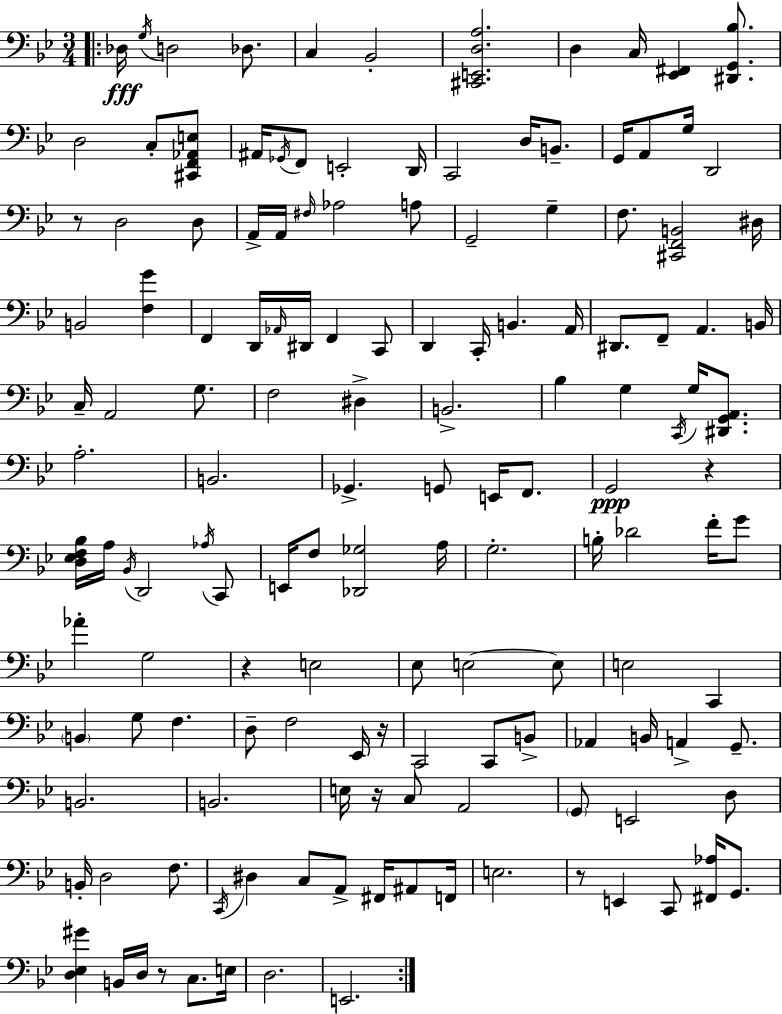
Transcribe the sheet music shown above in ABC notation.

X:1
T:
M:3/4
L:1/8
K:Bb clef=bass
|: !fff!_D,/2 {/G,/2} =D,4 _D,3/2 | C,2 .B,,4 | [^C,,=E,,D,A,]6 | D,2 C,/2 [E,,^F,,]2 [^D,,G,,B,]3/2 |
D,4 .C, [^C,,F,,_A,,=E,] | ^A,,/2 {/_G,,/2} F,, .=E,,4 D,,/2 | C,,4 D,/2 !tenuto!=B,,3/2 | G,,/2 A,, G,/2 D,,4 |
z D,4 D, | !accent!A,,/2 A,,/2 {^F,/2} _A,4 =A, | !tenuto!G,,4 !tenuto!G,2 | F,3/2 [^C,,F,,=B,,]4 ^D,/2 |
=B,,4 [F,G]2 | F,,2 D,,/2 {_A,,/2} ^D,,/2 F,,2 C,, | D,,2 .C,,/2 =B,,3 A,,/2 | ^D,,3/2 !tenuto!F,, A,,3 =B,,/2 |
!tenuto!C,/2 A,,4 G,3/2 | F,4 !accent!^D,2 | !accent!=B,,6 | B,2 G,2 {/C,,/2} G,/2 [^D,,G,,A,,]3/2 |
.A,6 | =B,,6 | !accent!_G,,3 =G,, =E,,/2 F,,3/2 | !ppp!G,,4 z2 |
[D,E,F,B,]/2 A,/2 {/B,,/2} D,,4 {/_A,/2} C,, | =E,,/2 F, [_D,,_G,]4 A,/2 | .G,6 | .=B,/2 _D4 .F/2 G |
._A2 G,4 | z2 =E,4 | E, =E,4- =E, | =E,4 C,,2 |
=B,,2 G, F,3 | !tenuto!D, F,4 E,,/2 z/2 | C,,4 C,, !accent!=B,, | _A,,2 =B,,/2 !accent!=A,,2 !tenuto!G,,3/2 |
=B,,6 | =B,,6 | =E,/2 z/2 C, A,,4 | G,, =E,,4 D, |
.=B,,/2 D,4 F,3/2 | {/C,,/2} ^D,2 C, !accent!A,, ^F,,/2 ^A,, =F,,/2 | =E,6 | z =E,,2 C,, [^F,,_A,]/2 G,,3/2 |
[D,E,^G]2 =B,,/2 D,/2 z C,3/2 =E,/2 | D,6 | =E,,6 :|